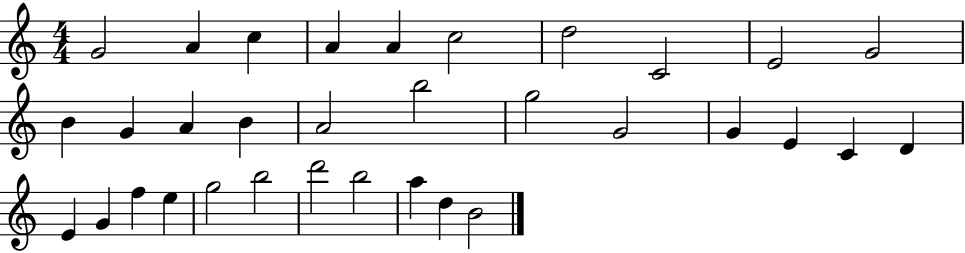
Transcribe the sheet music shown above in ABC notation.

X:1
T:
M:4/4
L:1/8
K:C
G4 A2 c2 | A2 A2 c4 | d4 C4 | E4 G4 |
B2 G2 A2 B2 | A4 b4 | g4 G4 | G2 E2 C2 D2 |
E2 G2 f2 e2 | g4 b4 | d'4 b4 | a2 d2 B4 |]